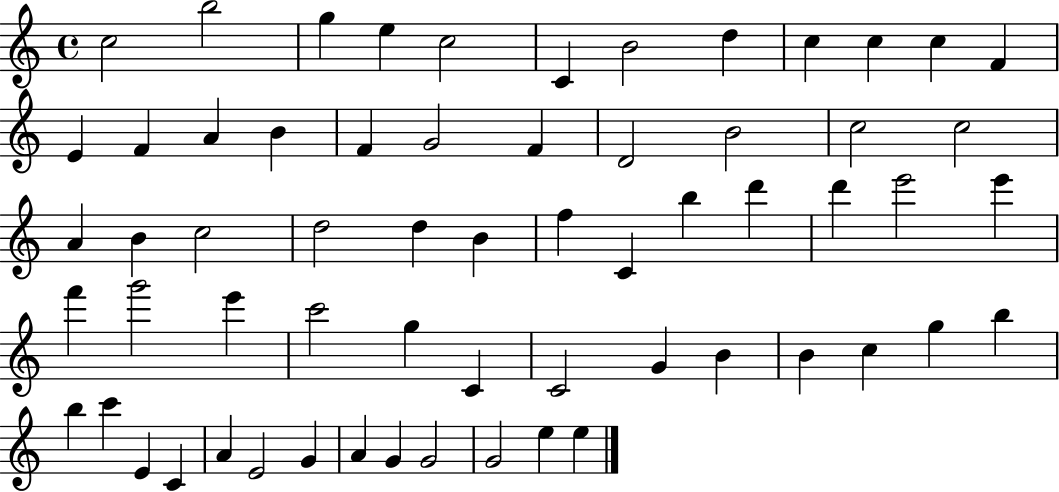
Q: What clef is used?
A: treble